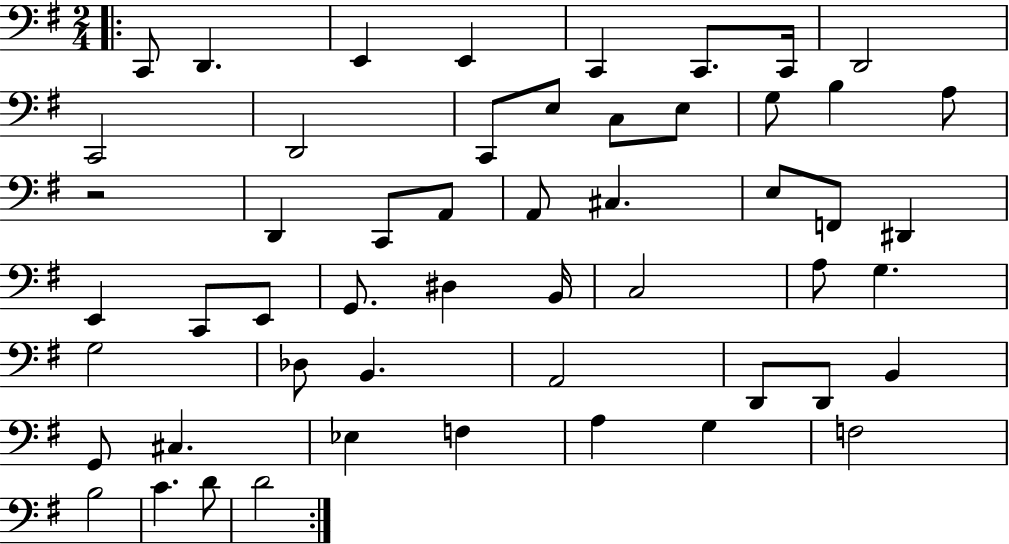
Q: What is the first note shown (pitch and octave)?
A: C2